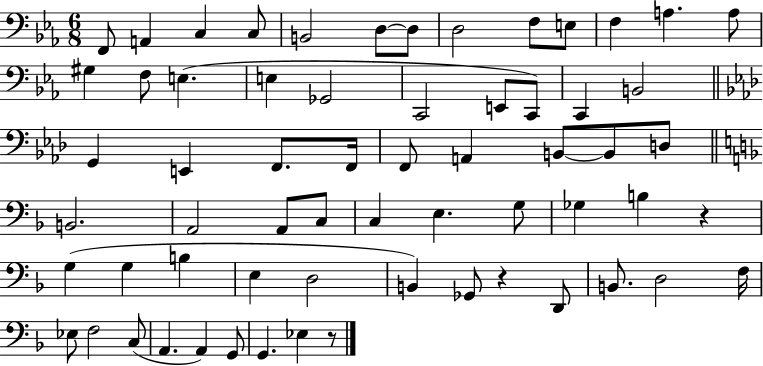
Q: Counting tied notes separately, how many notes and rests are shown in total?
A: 63